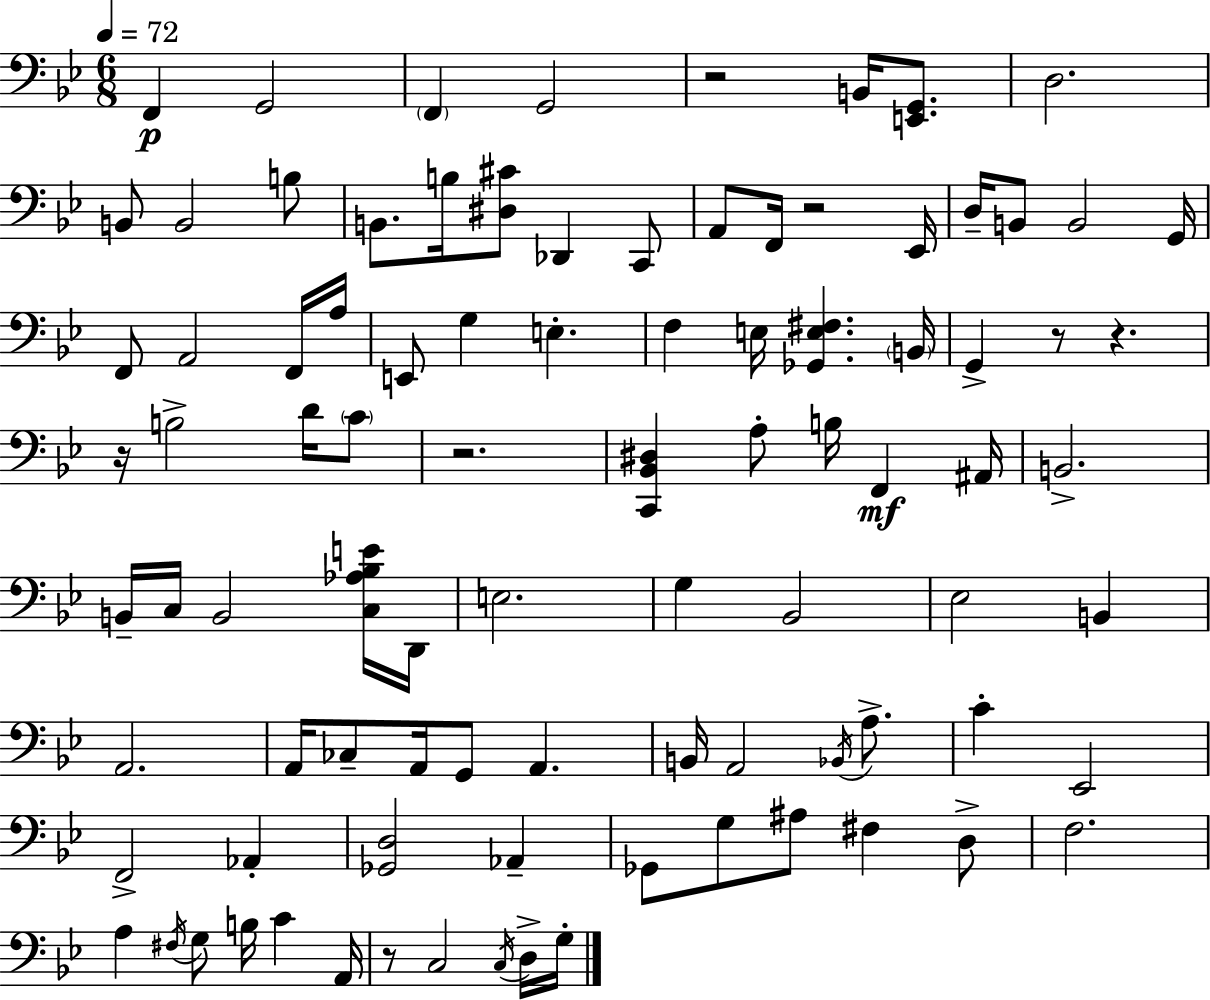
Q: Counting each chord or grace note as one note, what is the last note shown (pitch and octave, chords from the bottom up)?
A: G3